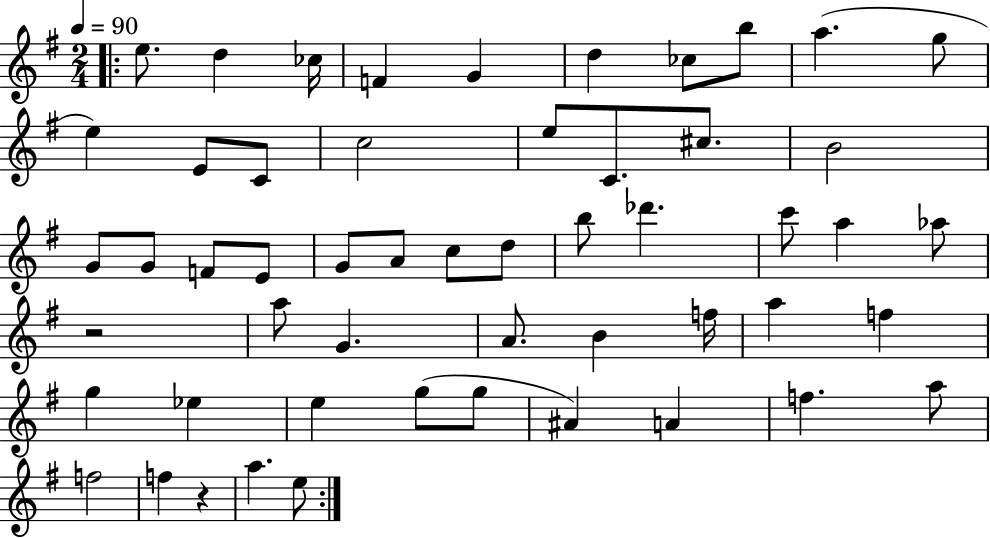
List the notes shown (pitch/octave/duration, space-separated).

E5/e. D5/q Cb5/s F4/q G4/q D5/q Cb5/e B5/e A5/q. G5/e E5/q E4/e C4/e C5/h E5/e C4/e. C#5/e. B4/h G4/e G4/e F4/e E4/e G4/e A4/e C5/e D5/e B5/e Db6/q. C6/e A5/q Ab5/e R/h A5/e G4/q. A4/e. B4/q F5/s A5/q F5/q G5/q Eb5/q E5/q G5/e G5/e A#4/q A4/q F5/q. A5/e F5/h F5/q R/q A5/q. E5/e